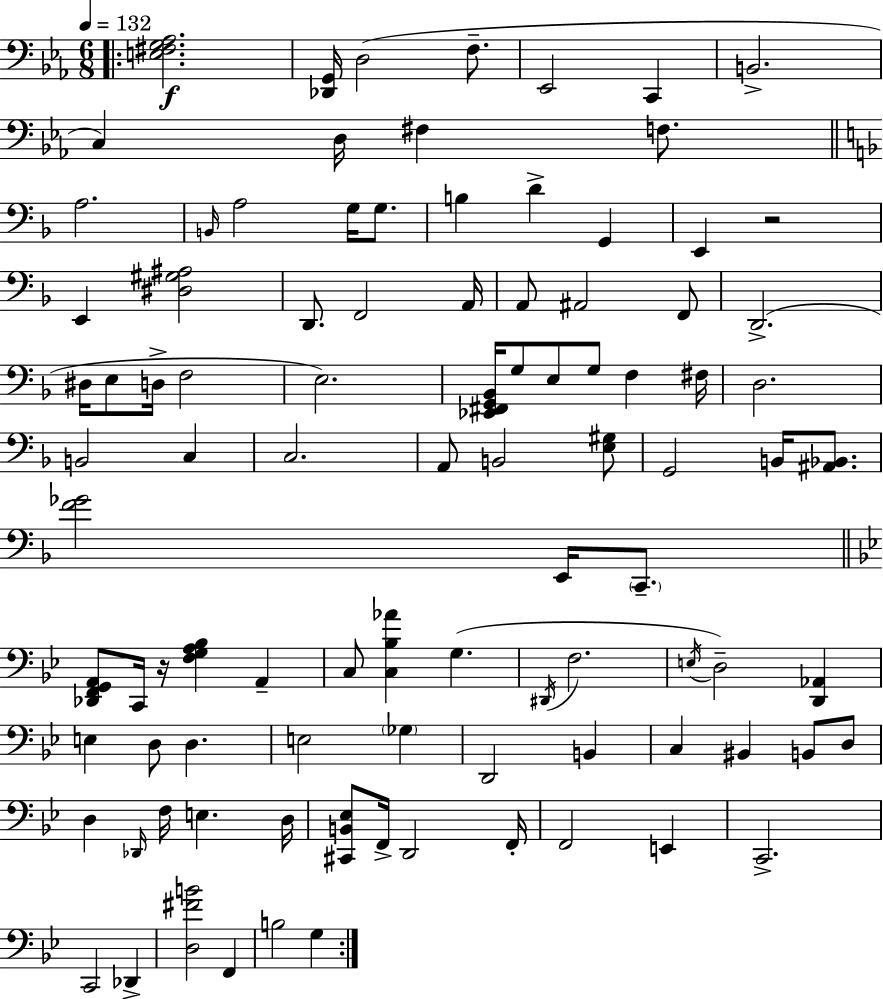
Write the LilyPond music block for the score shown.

{
  \clef bass
  \numericTimeSignature
  \time 6/8
  \key c \minor
  \tempo 4 = 132
  \repeat volta 2 { \bar ".|:" <e fis g aes>2.\f | <des, g,>16 d2( f8.-- | ees,2 c,4 | b,2.-> | \break c4) d16 fis4 f8. | \bar "||" \break \key f \major a2. | \grace { b,16 } a2 g16 g8. | b4 d'4-> g,4 | e,4 r2 | \break e,4 <dis gis ais>2 | d,8. f,2 a,16 | a,8 ais,2 f,8 | d,2.->( | \break dis16 e8 d16-> f2 | e2.) | <ees, fis, g, bes,>16 g8 e8 g8 f4 fis16 | d2. | \break b,2 c4 | c2. | a,8 b,2 <e gis>8 | g,2 b,16 <ais, bes,>8. | \break <f' ges'>2 e,16 \parenthesize c,8.-- | \bar "||" \break \key bes \major <des, f, g, a,>8 c,16 r16 <f g a bes>4 a,4-- | c8 <c bes aes'>4 g4.( | \acciaccatura { dis,16 } f2. | \acciaccatura { e16 }) d2-- <d, aes,>4 | \break e4 d8 d4. | e2 \parenthesize ges4 | d,2 b,4 | c4 bis,4 b,8 d8 | \break d4 \grace { des,16 } f16 e4. d16 | <cis, b, ees>8 f,16-> d,2 f,16-. | f,2 e,4 | c,2.-> | \break c,2 des,4-> | <d fis' b'>2 f,4 | b2 g4 | }
}